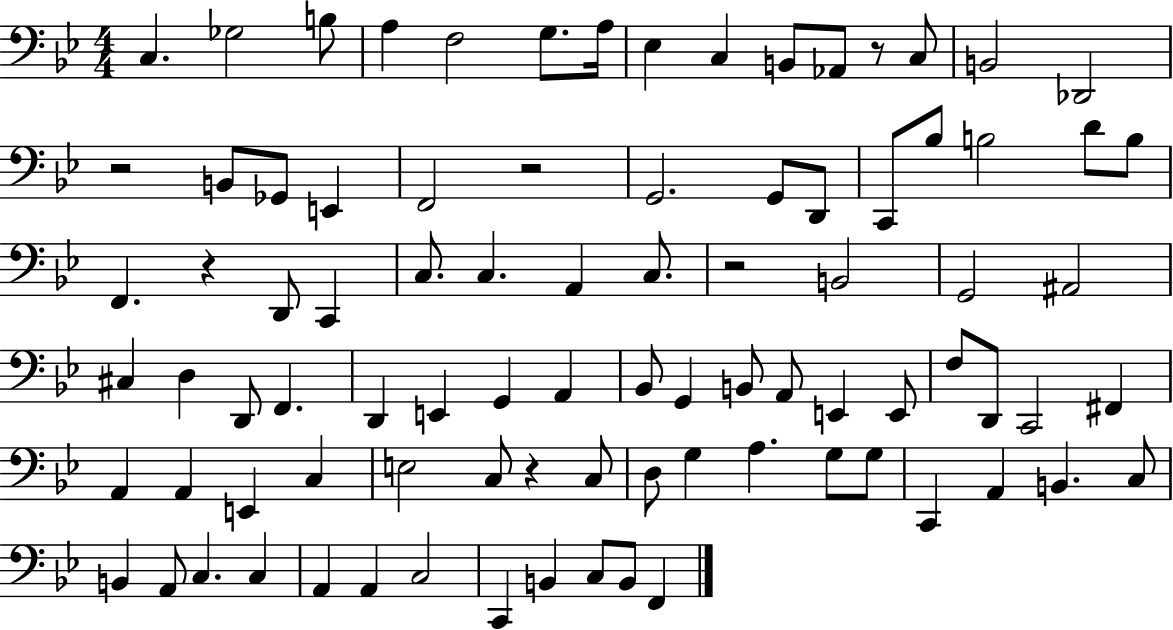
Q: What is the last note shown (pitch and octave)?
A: F2